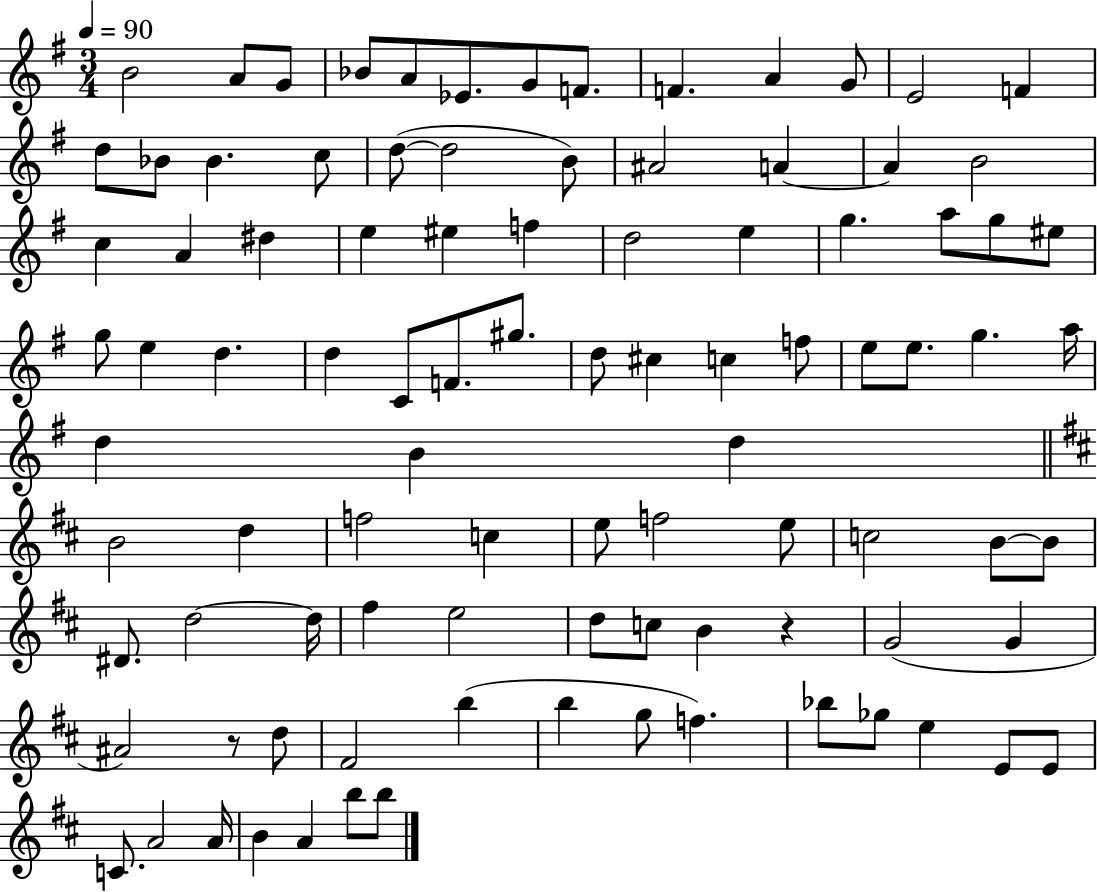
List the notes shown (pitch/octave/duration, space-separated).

B4/h A4/e G4/e Bb4/e A4/e Eb4/e. G4/e F4/e. F4/q. A4/q G4/e E4/h F4/q D5/e Bb4/e Bb4/q. C5/e D5/e D5/h B4/e A#4/h A4/q A4/q B4/h C5/q A4/q D#5/q E5/q E#5/q F5/q D5/h E5/q G5/q. A5/e G5/e E#5/e G5/e E5/q D5/q. D5/q C4/e F4/e. G#5/e. D5/e C#5/q C5/q F5/e E5/e E5/e. G5/q. A5/s D5/q B4/q D5/q B4/h D5/q F5/h C5/q E5/e F5/h E5/e C5/h B4/e B4/e D#4/e. D5/h D5/s F#5/q E5/h D5/e C5/e B4/q R/q G4/h G4/q A#4/h R/e D5/e F#4/h B5/q B5/q G5/e F5/q. Bb5/e Gb5/e E5/q E4/e E4/e C4/e. A4/h A4/s B4/q A4/q B5/e B5/e